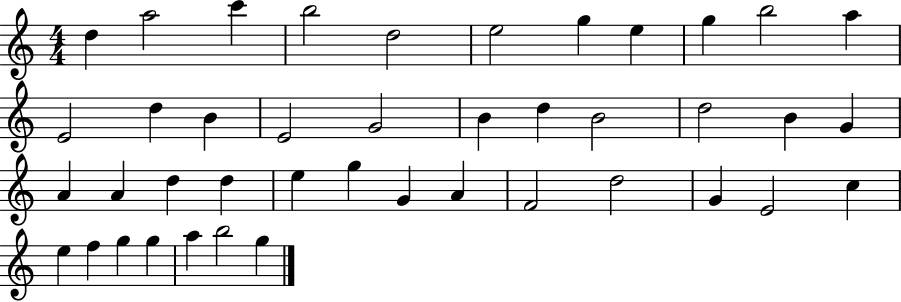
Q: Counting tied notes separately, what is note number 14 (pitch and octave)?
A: B4